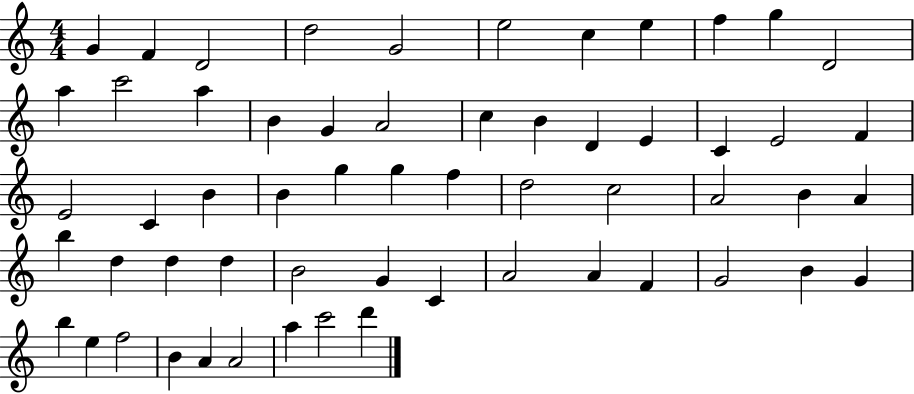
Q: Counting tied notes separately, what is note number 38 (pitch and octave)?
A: D5